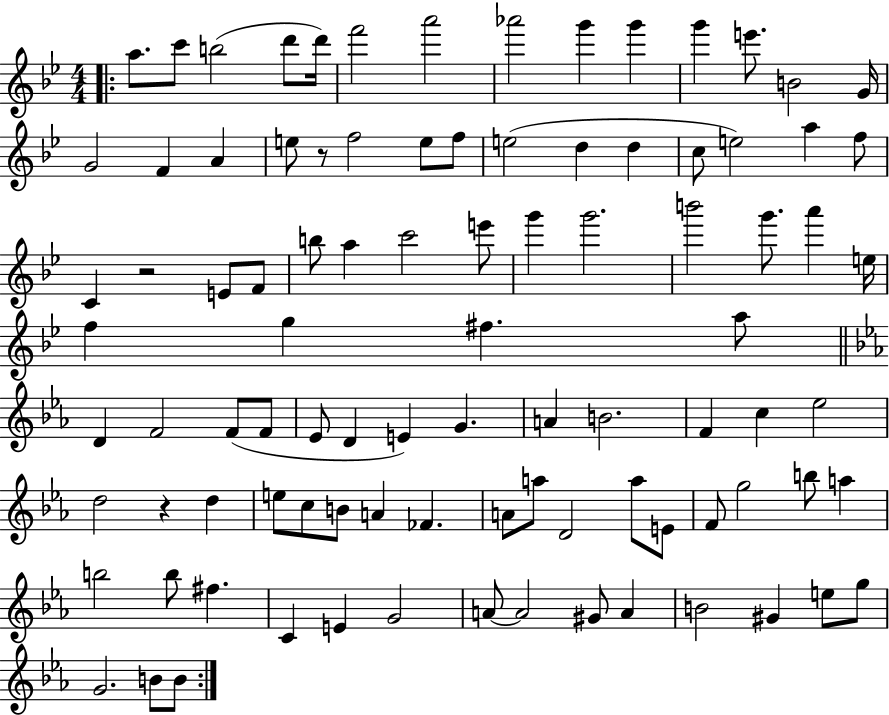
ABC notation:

X:1
T:
M:4/4
L:1/8
K:Bb
|: a3/2 c' (=b4 d' d'/2) | f'4 a'4 | _a'4 g'2 g'2 | g'2 =e'3/2 =B4 G/2 |
G4 F2 A2 | =e z f4 =e f | (=e4 d2 d2 | c =e4) a2 f |
C2 z4 =E F | =b a2 c'4 =e' | g'2 g'6 | =b'4 g'3/2 a'2 =e/2 |
f2 g2 ^f3 a ||
K:Eb
D2 F4 (F F | E D2 =E2) G3 | =A2 =B6 | F2 c2 e4 |
d4 z2 d2 | =e c =B =A2 _F3 | =A =a D4 =a =E | F g4 =b =a2 |
=b4 =b ^f3 | C2 =E2 G4 | =A- =A4 ^G =A2 | =B4 ^G2 =e =g |
G6 =B =B :|